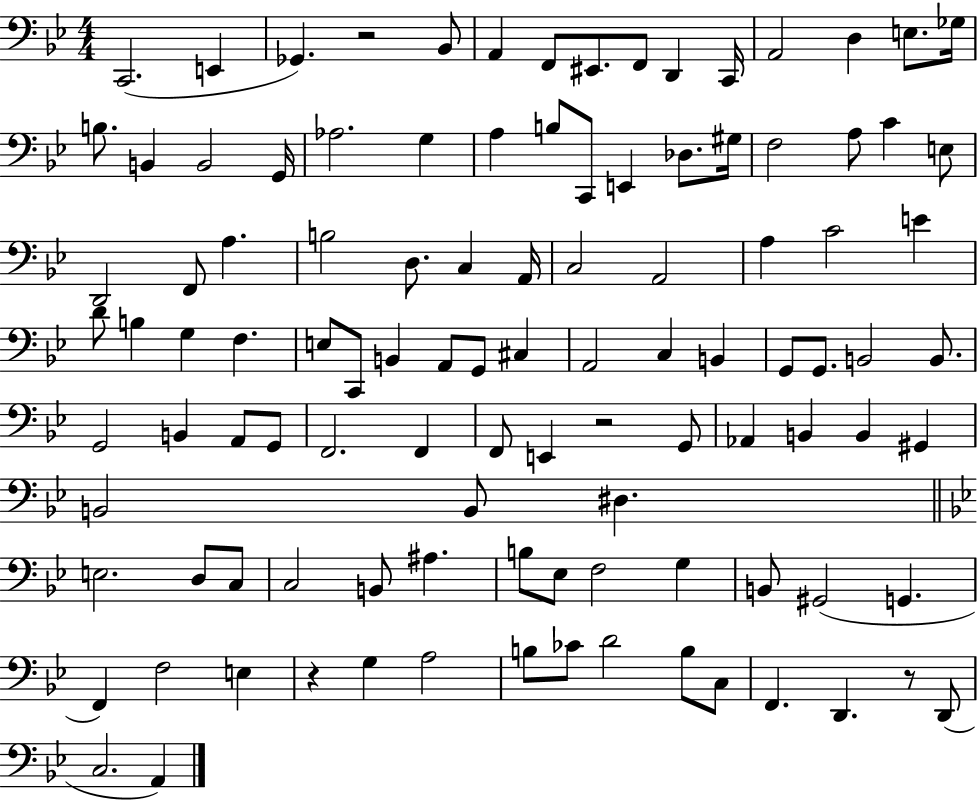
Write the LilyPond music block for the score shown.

{
  \clef bass
  \numericTimeSignature
  \time 4/4
  \key bes \major
  c,2.( e,4 | ges,4.) r2 bes,8 | a,4 f,8 eis,8. f,8 d,4 c,16 | a,2 d4 e8. ges16 | \break b8. b,4 b,2 g,16 | aes2. g4 | a4 b8 c,8 e,4 des8. gis16 | f2 a8 c'4 e8 | \break d,2 f,8 a4. | b2 d8. c4 a,16 | c2 a,2 | a4 c'2 e'4 | \break d'8 b4 g4 f4. | e8 c,8 b,4 a,8 g,8 cis4 | a,2 c4 b,4 | g,8 g,8. b,2 b,8. | \break g,2 b,4 a,8 g,8 | f,2. f,4 | f,8 e,4 r2 g,8 | aes,4 b,4 b,4 gis,4 | \break b,2 b,8 dis4. | \bar "||" \break \key bes \major e2. d8 c8 | c2 b,8 ais4. | b8 ees8 f2 g4 | b,8 gis,2( g,4. | \break f,4) f2 e4 | r4 g4 a2 | b8 ces'8 d'2 b8 c8 | f,4. d,4. r8 d,8( | \break c2. a,4) | \bar "|."
}